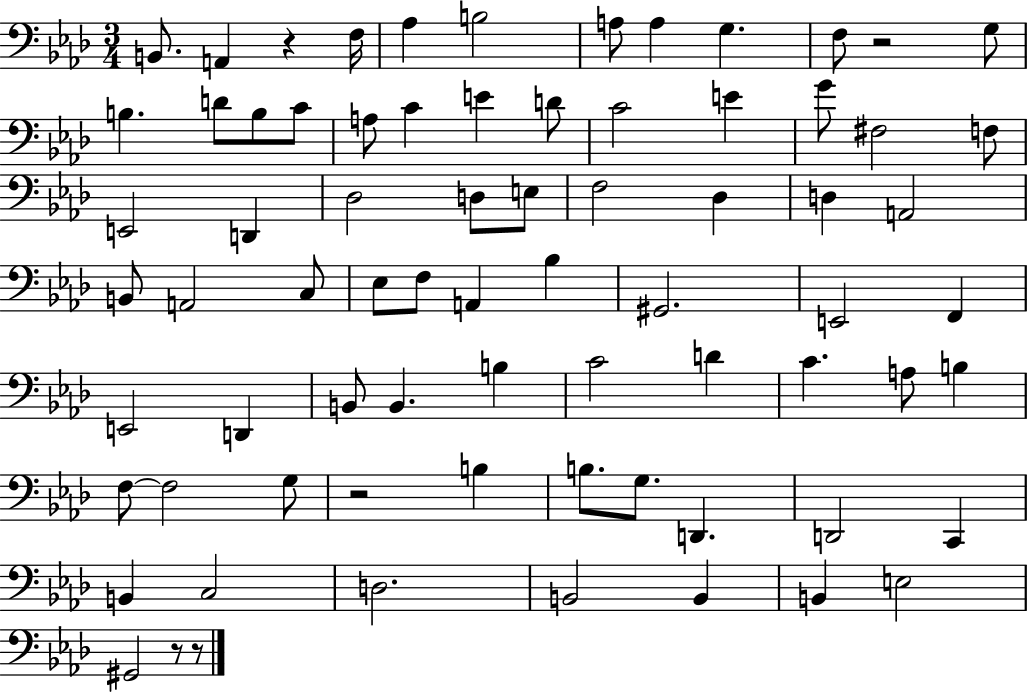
B2/e. A2/q R/q F3/s Ab3/q B3/h A3/e A3/q G3/q. F3/e R/h G3/e B3/q. D4/e B3/e C4/e A3/e C4/q E4/q D4/e C4/h E4/q G4/e F#3/h F3/e E2/h D2/q Db3/h D3/e E3/e F3/h Db3/q D3/q A2/h B2/e A2/h C3/e Eb3/e F3/e A2/q Bb3/q G#2/h. E2/h F2/q E2/h D2/q B2/e B2/q. B3/q C4/h D4/q C4/q. A3/e B3/q F3/e F3/h G3/e R/h B3/q B3/e. G3/e. D2/q. D2/h C2/q B2/q C3/h D3/h. B2/h B2/q B2/q E3/h G#2/h R/e R/e